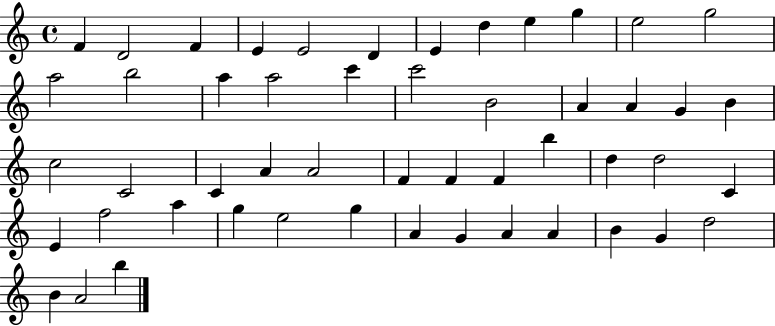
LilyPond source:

{
  \clef treble
  \time 4/4
  \defaultTimeSignature
  \key c \major
  f'4 d'2 f'4 | e'4 e'2 d'4 | e'4 d''4 e''4 g''4 | e''2 g''2 | \break a''2 b''2 | a''4 a''2 c'''4 | c'''2 b'2 | a'4 a'4 g'4 b'4 | \break c''2 c'2 | c'4 a'4 a'2 | f'4 f'4 f'4 b''4 | d''4 d''2 c'4 | \break e'4 f''2 a''4 | g''4 e''2 g''4 | a'4 g'4 a'4 a'4 | b'4 g'4 d''2 | \break b'4 a'2 b''4 | \bar "|."
}